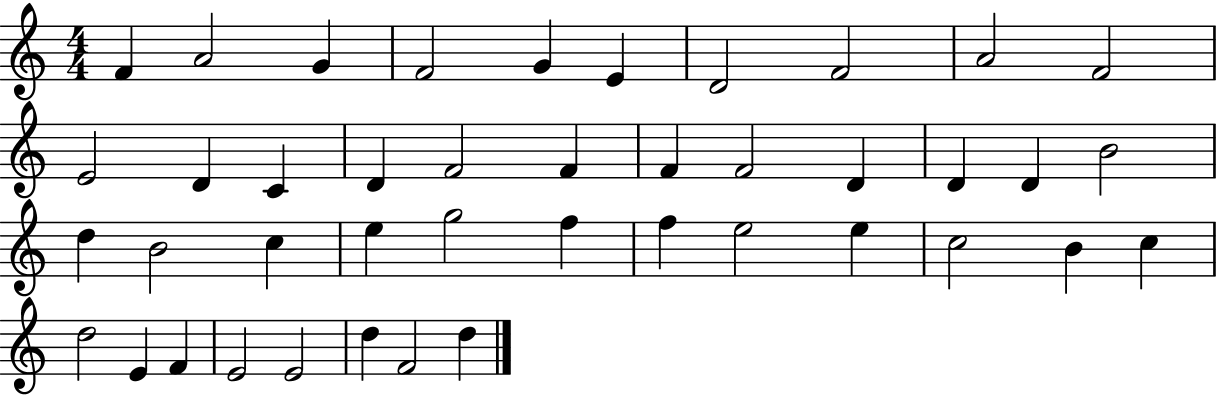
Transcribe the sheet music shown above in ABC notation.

X:1
T:
M:4/4
L:1/8
K:C
F2 A4 G2 | F4 G2 E2 | D4 F4 | A4 F4 |
E4 D2 C2 | D2 F4 F2 | F2 F4 D2 | D2 D2 B4 |
d2 B4 c2 | e2 g4 f2 | f2 e4 e2 | c4 B2 c2 |
d4 E2 F2 | E4 E4 | d2 F4 d2 |]